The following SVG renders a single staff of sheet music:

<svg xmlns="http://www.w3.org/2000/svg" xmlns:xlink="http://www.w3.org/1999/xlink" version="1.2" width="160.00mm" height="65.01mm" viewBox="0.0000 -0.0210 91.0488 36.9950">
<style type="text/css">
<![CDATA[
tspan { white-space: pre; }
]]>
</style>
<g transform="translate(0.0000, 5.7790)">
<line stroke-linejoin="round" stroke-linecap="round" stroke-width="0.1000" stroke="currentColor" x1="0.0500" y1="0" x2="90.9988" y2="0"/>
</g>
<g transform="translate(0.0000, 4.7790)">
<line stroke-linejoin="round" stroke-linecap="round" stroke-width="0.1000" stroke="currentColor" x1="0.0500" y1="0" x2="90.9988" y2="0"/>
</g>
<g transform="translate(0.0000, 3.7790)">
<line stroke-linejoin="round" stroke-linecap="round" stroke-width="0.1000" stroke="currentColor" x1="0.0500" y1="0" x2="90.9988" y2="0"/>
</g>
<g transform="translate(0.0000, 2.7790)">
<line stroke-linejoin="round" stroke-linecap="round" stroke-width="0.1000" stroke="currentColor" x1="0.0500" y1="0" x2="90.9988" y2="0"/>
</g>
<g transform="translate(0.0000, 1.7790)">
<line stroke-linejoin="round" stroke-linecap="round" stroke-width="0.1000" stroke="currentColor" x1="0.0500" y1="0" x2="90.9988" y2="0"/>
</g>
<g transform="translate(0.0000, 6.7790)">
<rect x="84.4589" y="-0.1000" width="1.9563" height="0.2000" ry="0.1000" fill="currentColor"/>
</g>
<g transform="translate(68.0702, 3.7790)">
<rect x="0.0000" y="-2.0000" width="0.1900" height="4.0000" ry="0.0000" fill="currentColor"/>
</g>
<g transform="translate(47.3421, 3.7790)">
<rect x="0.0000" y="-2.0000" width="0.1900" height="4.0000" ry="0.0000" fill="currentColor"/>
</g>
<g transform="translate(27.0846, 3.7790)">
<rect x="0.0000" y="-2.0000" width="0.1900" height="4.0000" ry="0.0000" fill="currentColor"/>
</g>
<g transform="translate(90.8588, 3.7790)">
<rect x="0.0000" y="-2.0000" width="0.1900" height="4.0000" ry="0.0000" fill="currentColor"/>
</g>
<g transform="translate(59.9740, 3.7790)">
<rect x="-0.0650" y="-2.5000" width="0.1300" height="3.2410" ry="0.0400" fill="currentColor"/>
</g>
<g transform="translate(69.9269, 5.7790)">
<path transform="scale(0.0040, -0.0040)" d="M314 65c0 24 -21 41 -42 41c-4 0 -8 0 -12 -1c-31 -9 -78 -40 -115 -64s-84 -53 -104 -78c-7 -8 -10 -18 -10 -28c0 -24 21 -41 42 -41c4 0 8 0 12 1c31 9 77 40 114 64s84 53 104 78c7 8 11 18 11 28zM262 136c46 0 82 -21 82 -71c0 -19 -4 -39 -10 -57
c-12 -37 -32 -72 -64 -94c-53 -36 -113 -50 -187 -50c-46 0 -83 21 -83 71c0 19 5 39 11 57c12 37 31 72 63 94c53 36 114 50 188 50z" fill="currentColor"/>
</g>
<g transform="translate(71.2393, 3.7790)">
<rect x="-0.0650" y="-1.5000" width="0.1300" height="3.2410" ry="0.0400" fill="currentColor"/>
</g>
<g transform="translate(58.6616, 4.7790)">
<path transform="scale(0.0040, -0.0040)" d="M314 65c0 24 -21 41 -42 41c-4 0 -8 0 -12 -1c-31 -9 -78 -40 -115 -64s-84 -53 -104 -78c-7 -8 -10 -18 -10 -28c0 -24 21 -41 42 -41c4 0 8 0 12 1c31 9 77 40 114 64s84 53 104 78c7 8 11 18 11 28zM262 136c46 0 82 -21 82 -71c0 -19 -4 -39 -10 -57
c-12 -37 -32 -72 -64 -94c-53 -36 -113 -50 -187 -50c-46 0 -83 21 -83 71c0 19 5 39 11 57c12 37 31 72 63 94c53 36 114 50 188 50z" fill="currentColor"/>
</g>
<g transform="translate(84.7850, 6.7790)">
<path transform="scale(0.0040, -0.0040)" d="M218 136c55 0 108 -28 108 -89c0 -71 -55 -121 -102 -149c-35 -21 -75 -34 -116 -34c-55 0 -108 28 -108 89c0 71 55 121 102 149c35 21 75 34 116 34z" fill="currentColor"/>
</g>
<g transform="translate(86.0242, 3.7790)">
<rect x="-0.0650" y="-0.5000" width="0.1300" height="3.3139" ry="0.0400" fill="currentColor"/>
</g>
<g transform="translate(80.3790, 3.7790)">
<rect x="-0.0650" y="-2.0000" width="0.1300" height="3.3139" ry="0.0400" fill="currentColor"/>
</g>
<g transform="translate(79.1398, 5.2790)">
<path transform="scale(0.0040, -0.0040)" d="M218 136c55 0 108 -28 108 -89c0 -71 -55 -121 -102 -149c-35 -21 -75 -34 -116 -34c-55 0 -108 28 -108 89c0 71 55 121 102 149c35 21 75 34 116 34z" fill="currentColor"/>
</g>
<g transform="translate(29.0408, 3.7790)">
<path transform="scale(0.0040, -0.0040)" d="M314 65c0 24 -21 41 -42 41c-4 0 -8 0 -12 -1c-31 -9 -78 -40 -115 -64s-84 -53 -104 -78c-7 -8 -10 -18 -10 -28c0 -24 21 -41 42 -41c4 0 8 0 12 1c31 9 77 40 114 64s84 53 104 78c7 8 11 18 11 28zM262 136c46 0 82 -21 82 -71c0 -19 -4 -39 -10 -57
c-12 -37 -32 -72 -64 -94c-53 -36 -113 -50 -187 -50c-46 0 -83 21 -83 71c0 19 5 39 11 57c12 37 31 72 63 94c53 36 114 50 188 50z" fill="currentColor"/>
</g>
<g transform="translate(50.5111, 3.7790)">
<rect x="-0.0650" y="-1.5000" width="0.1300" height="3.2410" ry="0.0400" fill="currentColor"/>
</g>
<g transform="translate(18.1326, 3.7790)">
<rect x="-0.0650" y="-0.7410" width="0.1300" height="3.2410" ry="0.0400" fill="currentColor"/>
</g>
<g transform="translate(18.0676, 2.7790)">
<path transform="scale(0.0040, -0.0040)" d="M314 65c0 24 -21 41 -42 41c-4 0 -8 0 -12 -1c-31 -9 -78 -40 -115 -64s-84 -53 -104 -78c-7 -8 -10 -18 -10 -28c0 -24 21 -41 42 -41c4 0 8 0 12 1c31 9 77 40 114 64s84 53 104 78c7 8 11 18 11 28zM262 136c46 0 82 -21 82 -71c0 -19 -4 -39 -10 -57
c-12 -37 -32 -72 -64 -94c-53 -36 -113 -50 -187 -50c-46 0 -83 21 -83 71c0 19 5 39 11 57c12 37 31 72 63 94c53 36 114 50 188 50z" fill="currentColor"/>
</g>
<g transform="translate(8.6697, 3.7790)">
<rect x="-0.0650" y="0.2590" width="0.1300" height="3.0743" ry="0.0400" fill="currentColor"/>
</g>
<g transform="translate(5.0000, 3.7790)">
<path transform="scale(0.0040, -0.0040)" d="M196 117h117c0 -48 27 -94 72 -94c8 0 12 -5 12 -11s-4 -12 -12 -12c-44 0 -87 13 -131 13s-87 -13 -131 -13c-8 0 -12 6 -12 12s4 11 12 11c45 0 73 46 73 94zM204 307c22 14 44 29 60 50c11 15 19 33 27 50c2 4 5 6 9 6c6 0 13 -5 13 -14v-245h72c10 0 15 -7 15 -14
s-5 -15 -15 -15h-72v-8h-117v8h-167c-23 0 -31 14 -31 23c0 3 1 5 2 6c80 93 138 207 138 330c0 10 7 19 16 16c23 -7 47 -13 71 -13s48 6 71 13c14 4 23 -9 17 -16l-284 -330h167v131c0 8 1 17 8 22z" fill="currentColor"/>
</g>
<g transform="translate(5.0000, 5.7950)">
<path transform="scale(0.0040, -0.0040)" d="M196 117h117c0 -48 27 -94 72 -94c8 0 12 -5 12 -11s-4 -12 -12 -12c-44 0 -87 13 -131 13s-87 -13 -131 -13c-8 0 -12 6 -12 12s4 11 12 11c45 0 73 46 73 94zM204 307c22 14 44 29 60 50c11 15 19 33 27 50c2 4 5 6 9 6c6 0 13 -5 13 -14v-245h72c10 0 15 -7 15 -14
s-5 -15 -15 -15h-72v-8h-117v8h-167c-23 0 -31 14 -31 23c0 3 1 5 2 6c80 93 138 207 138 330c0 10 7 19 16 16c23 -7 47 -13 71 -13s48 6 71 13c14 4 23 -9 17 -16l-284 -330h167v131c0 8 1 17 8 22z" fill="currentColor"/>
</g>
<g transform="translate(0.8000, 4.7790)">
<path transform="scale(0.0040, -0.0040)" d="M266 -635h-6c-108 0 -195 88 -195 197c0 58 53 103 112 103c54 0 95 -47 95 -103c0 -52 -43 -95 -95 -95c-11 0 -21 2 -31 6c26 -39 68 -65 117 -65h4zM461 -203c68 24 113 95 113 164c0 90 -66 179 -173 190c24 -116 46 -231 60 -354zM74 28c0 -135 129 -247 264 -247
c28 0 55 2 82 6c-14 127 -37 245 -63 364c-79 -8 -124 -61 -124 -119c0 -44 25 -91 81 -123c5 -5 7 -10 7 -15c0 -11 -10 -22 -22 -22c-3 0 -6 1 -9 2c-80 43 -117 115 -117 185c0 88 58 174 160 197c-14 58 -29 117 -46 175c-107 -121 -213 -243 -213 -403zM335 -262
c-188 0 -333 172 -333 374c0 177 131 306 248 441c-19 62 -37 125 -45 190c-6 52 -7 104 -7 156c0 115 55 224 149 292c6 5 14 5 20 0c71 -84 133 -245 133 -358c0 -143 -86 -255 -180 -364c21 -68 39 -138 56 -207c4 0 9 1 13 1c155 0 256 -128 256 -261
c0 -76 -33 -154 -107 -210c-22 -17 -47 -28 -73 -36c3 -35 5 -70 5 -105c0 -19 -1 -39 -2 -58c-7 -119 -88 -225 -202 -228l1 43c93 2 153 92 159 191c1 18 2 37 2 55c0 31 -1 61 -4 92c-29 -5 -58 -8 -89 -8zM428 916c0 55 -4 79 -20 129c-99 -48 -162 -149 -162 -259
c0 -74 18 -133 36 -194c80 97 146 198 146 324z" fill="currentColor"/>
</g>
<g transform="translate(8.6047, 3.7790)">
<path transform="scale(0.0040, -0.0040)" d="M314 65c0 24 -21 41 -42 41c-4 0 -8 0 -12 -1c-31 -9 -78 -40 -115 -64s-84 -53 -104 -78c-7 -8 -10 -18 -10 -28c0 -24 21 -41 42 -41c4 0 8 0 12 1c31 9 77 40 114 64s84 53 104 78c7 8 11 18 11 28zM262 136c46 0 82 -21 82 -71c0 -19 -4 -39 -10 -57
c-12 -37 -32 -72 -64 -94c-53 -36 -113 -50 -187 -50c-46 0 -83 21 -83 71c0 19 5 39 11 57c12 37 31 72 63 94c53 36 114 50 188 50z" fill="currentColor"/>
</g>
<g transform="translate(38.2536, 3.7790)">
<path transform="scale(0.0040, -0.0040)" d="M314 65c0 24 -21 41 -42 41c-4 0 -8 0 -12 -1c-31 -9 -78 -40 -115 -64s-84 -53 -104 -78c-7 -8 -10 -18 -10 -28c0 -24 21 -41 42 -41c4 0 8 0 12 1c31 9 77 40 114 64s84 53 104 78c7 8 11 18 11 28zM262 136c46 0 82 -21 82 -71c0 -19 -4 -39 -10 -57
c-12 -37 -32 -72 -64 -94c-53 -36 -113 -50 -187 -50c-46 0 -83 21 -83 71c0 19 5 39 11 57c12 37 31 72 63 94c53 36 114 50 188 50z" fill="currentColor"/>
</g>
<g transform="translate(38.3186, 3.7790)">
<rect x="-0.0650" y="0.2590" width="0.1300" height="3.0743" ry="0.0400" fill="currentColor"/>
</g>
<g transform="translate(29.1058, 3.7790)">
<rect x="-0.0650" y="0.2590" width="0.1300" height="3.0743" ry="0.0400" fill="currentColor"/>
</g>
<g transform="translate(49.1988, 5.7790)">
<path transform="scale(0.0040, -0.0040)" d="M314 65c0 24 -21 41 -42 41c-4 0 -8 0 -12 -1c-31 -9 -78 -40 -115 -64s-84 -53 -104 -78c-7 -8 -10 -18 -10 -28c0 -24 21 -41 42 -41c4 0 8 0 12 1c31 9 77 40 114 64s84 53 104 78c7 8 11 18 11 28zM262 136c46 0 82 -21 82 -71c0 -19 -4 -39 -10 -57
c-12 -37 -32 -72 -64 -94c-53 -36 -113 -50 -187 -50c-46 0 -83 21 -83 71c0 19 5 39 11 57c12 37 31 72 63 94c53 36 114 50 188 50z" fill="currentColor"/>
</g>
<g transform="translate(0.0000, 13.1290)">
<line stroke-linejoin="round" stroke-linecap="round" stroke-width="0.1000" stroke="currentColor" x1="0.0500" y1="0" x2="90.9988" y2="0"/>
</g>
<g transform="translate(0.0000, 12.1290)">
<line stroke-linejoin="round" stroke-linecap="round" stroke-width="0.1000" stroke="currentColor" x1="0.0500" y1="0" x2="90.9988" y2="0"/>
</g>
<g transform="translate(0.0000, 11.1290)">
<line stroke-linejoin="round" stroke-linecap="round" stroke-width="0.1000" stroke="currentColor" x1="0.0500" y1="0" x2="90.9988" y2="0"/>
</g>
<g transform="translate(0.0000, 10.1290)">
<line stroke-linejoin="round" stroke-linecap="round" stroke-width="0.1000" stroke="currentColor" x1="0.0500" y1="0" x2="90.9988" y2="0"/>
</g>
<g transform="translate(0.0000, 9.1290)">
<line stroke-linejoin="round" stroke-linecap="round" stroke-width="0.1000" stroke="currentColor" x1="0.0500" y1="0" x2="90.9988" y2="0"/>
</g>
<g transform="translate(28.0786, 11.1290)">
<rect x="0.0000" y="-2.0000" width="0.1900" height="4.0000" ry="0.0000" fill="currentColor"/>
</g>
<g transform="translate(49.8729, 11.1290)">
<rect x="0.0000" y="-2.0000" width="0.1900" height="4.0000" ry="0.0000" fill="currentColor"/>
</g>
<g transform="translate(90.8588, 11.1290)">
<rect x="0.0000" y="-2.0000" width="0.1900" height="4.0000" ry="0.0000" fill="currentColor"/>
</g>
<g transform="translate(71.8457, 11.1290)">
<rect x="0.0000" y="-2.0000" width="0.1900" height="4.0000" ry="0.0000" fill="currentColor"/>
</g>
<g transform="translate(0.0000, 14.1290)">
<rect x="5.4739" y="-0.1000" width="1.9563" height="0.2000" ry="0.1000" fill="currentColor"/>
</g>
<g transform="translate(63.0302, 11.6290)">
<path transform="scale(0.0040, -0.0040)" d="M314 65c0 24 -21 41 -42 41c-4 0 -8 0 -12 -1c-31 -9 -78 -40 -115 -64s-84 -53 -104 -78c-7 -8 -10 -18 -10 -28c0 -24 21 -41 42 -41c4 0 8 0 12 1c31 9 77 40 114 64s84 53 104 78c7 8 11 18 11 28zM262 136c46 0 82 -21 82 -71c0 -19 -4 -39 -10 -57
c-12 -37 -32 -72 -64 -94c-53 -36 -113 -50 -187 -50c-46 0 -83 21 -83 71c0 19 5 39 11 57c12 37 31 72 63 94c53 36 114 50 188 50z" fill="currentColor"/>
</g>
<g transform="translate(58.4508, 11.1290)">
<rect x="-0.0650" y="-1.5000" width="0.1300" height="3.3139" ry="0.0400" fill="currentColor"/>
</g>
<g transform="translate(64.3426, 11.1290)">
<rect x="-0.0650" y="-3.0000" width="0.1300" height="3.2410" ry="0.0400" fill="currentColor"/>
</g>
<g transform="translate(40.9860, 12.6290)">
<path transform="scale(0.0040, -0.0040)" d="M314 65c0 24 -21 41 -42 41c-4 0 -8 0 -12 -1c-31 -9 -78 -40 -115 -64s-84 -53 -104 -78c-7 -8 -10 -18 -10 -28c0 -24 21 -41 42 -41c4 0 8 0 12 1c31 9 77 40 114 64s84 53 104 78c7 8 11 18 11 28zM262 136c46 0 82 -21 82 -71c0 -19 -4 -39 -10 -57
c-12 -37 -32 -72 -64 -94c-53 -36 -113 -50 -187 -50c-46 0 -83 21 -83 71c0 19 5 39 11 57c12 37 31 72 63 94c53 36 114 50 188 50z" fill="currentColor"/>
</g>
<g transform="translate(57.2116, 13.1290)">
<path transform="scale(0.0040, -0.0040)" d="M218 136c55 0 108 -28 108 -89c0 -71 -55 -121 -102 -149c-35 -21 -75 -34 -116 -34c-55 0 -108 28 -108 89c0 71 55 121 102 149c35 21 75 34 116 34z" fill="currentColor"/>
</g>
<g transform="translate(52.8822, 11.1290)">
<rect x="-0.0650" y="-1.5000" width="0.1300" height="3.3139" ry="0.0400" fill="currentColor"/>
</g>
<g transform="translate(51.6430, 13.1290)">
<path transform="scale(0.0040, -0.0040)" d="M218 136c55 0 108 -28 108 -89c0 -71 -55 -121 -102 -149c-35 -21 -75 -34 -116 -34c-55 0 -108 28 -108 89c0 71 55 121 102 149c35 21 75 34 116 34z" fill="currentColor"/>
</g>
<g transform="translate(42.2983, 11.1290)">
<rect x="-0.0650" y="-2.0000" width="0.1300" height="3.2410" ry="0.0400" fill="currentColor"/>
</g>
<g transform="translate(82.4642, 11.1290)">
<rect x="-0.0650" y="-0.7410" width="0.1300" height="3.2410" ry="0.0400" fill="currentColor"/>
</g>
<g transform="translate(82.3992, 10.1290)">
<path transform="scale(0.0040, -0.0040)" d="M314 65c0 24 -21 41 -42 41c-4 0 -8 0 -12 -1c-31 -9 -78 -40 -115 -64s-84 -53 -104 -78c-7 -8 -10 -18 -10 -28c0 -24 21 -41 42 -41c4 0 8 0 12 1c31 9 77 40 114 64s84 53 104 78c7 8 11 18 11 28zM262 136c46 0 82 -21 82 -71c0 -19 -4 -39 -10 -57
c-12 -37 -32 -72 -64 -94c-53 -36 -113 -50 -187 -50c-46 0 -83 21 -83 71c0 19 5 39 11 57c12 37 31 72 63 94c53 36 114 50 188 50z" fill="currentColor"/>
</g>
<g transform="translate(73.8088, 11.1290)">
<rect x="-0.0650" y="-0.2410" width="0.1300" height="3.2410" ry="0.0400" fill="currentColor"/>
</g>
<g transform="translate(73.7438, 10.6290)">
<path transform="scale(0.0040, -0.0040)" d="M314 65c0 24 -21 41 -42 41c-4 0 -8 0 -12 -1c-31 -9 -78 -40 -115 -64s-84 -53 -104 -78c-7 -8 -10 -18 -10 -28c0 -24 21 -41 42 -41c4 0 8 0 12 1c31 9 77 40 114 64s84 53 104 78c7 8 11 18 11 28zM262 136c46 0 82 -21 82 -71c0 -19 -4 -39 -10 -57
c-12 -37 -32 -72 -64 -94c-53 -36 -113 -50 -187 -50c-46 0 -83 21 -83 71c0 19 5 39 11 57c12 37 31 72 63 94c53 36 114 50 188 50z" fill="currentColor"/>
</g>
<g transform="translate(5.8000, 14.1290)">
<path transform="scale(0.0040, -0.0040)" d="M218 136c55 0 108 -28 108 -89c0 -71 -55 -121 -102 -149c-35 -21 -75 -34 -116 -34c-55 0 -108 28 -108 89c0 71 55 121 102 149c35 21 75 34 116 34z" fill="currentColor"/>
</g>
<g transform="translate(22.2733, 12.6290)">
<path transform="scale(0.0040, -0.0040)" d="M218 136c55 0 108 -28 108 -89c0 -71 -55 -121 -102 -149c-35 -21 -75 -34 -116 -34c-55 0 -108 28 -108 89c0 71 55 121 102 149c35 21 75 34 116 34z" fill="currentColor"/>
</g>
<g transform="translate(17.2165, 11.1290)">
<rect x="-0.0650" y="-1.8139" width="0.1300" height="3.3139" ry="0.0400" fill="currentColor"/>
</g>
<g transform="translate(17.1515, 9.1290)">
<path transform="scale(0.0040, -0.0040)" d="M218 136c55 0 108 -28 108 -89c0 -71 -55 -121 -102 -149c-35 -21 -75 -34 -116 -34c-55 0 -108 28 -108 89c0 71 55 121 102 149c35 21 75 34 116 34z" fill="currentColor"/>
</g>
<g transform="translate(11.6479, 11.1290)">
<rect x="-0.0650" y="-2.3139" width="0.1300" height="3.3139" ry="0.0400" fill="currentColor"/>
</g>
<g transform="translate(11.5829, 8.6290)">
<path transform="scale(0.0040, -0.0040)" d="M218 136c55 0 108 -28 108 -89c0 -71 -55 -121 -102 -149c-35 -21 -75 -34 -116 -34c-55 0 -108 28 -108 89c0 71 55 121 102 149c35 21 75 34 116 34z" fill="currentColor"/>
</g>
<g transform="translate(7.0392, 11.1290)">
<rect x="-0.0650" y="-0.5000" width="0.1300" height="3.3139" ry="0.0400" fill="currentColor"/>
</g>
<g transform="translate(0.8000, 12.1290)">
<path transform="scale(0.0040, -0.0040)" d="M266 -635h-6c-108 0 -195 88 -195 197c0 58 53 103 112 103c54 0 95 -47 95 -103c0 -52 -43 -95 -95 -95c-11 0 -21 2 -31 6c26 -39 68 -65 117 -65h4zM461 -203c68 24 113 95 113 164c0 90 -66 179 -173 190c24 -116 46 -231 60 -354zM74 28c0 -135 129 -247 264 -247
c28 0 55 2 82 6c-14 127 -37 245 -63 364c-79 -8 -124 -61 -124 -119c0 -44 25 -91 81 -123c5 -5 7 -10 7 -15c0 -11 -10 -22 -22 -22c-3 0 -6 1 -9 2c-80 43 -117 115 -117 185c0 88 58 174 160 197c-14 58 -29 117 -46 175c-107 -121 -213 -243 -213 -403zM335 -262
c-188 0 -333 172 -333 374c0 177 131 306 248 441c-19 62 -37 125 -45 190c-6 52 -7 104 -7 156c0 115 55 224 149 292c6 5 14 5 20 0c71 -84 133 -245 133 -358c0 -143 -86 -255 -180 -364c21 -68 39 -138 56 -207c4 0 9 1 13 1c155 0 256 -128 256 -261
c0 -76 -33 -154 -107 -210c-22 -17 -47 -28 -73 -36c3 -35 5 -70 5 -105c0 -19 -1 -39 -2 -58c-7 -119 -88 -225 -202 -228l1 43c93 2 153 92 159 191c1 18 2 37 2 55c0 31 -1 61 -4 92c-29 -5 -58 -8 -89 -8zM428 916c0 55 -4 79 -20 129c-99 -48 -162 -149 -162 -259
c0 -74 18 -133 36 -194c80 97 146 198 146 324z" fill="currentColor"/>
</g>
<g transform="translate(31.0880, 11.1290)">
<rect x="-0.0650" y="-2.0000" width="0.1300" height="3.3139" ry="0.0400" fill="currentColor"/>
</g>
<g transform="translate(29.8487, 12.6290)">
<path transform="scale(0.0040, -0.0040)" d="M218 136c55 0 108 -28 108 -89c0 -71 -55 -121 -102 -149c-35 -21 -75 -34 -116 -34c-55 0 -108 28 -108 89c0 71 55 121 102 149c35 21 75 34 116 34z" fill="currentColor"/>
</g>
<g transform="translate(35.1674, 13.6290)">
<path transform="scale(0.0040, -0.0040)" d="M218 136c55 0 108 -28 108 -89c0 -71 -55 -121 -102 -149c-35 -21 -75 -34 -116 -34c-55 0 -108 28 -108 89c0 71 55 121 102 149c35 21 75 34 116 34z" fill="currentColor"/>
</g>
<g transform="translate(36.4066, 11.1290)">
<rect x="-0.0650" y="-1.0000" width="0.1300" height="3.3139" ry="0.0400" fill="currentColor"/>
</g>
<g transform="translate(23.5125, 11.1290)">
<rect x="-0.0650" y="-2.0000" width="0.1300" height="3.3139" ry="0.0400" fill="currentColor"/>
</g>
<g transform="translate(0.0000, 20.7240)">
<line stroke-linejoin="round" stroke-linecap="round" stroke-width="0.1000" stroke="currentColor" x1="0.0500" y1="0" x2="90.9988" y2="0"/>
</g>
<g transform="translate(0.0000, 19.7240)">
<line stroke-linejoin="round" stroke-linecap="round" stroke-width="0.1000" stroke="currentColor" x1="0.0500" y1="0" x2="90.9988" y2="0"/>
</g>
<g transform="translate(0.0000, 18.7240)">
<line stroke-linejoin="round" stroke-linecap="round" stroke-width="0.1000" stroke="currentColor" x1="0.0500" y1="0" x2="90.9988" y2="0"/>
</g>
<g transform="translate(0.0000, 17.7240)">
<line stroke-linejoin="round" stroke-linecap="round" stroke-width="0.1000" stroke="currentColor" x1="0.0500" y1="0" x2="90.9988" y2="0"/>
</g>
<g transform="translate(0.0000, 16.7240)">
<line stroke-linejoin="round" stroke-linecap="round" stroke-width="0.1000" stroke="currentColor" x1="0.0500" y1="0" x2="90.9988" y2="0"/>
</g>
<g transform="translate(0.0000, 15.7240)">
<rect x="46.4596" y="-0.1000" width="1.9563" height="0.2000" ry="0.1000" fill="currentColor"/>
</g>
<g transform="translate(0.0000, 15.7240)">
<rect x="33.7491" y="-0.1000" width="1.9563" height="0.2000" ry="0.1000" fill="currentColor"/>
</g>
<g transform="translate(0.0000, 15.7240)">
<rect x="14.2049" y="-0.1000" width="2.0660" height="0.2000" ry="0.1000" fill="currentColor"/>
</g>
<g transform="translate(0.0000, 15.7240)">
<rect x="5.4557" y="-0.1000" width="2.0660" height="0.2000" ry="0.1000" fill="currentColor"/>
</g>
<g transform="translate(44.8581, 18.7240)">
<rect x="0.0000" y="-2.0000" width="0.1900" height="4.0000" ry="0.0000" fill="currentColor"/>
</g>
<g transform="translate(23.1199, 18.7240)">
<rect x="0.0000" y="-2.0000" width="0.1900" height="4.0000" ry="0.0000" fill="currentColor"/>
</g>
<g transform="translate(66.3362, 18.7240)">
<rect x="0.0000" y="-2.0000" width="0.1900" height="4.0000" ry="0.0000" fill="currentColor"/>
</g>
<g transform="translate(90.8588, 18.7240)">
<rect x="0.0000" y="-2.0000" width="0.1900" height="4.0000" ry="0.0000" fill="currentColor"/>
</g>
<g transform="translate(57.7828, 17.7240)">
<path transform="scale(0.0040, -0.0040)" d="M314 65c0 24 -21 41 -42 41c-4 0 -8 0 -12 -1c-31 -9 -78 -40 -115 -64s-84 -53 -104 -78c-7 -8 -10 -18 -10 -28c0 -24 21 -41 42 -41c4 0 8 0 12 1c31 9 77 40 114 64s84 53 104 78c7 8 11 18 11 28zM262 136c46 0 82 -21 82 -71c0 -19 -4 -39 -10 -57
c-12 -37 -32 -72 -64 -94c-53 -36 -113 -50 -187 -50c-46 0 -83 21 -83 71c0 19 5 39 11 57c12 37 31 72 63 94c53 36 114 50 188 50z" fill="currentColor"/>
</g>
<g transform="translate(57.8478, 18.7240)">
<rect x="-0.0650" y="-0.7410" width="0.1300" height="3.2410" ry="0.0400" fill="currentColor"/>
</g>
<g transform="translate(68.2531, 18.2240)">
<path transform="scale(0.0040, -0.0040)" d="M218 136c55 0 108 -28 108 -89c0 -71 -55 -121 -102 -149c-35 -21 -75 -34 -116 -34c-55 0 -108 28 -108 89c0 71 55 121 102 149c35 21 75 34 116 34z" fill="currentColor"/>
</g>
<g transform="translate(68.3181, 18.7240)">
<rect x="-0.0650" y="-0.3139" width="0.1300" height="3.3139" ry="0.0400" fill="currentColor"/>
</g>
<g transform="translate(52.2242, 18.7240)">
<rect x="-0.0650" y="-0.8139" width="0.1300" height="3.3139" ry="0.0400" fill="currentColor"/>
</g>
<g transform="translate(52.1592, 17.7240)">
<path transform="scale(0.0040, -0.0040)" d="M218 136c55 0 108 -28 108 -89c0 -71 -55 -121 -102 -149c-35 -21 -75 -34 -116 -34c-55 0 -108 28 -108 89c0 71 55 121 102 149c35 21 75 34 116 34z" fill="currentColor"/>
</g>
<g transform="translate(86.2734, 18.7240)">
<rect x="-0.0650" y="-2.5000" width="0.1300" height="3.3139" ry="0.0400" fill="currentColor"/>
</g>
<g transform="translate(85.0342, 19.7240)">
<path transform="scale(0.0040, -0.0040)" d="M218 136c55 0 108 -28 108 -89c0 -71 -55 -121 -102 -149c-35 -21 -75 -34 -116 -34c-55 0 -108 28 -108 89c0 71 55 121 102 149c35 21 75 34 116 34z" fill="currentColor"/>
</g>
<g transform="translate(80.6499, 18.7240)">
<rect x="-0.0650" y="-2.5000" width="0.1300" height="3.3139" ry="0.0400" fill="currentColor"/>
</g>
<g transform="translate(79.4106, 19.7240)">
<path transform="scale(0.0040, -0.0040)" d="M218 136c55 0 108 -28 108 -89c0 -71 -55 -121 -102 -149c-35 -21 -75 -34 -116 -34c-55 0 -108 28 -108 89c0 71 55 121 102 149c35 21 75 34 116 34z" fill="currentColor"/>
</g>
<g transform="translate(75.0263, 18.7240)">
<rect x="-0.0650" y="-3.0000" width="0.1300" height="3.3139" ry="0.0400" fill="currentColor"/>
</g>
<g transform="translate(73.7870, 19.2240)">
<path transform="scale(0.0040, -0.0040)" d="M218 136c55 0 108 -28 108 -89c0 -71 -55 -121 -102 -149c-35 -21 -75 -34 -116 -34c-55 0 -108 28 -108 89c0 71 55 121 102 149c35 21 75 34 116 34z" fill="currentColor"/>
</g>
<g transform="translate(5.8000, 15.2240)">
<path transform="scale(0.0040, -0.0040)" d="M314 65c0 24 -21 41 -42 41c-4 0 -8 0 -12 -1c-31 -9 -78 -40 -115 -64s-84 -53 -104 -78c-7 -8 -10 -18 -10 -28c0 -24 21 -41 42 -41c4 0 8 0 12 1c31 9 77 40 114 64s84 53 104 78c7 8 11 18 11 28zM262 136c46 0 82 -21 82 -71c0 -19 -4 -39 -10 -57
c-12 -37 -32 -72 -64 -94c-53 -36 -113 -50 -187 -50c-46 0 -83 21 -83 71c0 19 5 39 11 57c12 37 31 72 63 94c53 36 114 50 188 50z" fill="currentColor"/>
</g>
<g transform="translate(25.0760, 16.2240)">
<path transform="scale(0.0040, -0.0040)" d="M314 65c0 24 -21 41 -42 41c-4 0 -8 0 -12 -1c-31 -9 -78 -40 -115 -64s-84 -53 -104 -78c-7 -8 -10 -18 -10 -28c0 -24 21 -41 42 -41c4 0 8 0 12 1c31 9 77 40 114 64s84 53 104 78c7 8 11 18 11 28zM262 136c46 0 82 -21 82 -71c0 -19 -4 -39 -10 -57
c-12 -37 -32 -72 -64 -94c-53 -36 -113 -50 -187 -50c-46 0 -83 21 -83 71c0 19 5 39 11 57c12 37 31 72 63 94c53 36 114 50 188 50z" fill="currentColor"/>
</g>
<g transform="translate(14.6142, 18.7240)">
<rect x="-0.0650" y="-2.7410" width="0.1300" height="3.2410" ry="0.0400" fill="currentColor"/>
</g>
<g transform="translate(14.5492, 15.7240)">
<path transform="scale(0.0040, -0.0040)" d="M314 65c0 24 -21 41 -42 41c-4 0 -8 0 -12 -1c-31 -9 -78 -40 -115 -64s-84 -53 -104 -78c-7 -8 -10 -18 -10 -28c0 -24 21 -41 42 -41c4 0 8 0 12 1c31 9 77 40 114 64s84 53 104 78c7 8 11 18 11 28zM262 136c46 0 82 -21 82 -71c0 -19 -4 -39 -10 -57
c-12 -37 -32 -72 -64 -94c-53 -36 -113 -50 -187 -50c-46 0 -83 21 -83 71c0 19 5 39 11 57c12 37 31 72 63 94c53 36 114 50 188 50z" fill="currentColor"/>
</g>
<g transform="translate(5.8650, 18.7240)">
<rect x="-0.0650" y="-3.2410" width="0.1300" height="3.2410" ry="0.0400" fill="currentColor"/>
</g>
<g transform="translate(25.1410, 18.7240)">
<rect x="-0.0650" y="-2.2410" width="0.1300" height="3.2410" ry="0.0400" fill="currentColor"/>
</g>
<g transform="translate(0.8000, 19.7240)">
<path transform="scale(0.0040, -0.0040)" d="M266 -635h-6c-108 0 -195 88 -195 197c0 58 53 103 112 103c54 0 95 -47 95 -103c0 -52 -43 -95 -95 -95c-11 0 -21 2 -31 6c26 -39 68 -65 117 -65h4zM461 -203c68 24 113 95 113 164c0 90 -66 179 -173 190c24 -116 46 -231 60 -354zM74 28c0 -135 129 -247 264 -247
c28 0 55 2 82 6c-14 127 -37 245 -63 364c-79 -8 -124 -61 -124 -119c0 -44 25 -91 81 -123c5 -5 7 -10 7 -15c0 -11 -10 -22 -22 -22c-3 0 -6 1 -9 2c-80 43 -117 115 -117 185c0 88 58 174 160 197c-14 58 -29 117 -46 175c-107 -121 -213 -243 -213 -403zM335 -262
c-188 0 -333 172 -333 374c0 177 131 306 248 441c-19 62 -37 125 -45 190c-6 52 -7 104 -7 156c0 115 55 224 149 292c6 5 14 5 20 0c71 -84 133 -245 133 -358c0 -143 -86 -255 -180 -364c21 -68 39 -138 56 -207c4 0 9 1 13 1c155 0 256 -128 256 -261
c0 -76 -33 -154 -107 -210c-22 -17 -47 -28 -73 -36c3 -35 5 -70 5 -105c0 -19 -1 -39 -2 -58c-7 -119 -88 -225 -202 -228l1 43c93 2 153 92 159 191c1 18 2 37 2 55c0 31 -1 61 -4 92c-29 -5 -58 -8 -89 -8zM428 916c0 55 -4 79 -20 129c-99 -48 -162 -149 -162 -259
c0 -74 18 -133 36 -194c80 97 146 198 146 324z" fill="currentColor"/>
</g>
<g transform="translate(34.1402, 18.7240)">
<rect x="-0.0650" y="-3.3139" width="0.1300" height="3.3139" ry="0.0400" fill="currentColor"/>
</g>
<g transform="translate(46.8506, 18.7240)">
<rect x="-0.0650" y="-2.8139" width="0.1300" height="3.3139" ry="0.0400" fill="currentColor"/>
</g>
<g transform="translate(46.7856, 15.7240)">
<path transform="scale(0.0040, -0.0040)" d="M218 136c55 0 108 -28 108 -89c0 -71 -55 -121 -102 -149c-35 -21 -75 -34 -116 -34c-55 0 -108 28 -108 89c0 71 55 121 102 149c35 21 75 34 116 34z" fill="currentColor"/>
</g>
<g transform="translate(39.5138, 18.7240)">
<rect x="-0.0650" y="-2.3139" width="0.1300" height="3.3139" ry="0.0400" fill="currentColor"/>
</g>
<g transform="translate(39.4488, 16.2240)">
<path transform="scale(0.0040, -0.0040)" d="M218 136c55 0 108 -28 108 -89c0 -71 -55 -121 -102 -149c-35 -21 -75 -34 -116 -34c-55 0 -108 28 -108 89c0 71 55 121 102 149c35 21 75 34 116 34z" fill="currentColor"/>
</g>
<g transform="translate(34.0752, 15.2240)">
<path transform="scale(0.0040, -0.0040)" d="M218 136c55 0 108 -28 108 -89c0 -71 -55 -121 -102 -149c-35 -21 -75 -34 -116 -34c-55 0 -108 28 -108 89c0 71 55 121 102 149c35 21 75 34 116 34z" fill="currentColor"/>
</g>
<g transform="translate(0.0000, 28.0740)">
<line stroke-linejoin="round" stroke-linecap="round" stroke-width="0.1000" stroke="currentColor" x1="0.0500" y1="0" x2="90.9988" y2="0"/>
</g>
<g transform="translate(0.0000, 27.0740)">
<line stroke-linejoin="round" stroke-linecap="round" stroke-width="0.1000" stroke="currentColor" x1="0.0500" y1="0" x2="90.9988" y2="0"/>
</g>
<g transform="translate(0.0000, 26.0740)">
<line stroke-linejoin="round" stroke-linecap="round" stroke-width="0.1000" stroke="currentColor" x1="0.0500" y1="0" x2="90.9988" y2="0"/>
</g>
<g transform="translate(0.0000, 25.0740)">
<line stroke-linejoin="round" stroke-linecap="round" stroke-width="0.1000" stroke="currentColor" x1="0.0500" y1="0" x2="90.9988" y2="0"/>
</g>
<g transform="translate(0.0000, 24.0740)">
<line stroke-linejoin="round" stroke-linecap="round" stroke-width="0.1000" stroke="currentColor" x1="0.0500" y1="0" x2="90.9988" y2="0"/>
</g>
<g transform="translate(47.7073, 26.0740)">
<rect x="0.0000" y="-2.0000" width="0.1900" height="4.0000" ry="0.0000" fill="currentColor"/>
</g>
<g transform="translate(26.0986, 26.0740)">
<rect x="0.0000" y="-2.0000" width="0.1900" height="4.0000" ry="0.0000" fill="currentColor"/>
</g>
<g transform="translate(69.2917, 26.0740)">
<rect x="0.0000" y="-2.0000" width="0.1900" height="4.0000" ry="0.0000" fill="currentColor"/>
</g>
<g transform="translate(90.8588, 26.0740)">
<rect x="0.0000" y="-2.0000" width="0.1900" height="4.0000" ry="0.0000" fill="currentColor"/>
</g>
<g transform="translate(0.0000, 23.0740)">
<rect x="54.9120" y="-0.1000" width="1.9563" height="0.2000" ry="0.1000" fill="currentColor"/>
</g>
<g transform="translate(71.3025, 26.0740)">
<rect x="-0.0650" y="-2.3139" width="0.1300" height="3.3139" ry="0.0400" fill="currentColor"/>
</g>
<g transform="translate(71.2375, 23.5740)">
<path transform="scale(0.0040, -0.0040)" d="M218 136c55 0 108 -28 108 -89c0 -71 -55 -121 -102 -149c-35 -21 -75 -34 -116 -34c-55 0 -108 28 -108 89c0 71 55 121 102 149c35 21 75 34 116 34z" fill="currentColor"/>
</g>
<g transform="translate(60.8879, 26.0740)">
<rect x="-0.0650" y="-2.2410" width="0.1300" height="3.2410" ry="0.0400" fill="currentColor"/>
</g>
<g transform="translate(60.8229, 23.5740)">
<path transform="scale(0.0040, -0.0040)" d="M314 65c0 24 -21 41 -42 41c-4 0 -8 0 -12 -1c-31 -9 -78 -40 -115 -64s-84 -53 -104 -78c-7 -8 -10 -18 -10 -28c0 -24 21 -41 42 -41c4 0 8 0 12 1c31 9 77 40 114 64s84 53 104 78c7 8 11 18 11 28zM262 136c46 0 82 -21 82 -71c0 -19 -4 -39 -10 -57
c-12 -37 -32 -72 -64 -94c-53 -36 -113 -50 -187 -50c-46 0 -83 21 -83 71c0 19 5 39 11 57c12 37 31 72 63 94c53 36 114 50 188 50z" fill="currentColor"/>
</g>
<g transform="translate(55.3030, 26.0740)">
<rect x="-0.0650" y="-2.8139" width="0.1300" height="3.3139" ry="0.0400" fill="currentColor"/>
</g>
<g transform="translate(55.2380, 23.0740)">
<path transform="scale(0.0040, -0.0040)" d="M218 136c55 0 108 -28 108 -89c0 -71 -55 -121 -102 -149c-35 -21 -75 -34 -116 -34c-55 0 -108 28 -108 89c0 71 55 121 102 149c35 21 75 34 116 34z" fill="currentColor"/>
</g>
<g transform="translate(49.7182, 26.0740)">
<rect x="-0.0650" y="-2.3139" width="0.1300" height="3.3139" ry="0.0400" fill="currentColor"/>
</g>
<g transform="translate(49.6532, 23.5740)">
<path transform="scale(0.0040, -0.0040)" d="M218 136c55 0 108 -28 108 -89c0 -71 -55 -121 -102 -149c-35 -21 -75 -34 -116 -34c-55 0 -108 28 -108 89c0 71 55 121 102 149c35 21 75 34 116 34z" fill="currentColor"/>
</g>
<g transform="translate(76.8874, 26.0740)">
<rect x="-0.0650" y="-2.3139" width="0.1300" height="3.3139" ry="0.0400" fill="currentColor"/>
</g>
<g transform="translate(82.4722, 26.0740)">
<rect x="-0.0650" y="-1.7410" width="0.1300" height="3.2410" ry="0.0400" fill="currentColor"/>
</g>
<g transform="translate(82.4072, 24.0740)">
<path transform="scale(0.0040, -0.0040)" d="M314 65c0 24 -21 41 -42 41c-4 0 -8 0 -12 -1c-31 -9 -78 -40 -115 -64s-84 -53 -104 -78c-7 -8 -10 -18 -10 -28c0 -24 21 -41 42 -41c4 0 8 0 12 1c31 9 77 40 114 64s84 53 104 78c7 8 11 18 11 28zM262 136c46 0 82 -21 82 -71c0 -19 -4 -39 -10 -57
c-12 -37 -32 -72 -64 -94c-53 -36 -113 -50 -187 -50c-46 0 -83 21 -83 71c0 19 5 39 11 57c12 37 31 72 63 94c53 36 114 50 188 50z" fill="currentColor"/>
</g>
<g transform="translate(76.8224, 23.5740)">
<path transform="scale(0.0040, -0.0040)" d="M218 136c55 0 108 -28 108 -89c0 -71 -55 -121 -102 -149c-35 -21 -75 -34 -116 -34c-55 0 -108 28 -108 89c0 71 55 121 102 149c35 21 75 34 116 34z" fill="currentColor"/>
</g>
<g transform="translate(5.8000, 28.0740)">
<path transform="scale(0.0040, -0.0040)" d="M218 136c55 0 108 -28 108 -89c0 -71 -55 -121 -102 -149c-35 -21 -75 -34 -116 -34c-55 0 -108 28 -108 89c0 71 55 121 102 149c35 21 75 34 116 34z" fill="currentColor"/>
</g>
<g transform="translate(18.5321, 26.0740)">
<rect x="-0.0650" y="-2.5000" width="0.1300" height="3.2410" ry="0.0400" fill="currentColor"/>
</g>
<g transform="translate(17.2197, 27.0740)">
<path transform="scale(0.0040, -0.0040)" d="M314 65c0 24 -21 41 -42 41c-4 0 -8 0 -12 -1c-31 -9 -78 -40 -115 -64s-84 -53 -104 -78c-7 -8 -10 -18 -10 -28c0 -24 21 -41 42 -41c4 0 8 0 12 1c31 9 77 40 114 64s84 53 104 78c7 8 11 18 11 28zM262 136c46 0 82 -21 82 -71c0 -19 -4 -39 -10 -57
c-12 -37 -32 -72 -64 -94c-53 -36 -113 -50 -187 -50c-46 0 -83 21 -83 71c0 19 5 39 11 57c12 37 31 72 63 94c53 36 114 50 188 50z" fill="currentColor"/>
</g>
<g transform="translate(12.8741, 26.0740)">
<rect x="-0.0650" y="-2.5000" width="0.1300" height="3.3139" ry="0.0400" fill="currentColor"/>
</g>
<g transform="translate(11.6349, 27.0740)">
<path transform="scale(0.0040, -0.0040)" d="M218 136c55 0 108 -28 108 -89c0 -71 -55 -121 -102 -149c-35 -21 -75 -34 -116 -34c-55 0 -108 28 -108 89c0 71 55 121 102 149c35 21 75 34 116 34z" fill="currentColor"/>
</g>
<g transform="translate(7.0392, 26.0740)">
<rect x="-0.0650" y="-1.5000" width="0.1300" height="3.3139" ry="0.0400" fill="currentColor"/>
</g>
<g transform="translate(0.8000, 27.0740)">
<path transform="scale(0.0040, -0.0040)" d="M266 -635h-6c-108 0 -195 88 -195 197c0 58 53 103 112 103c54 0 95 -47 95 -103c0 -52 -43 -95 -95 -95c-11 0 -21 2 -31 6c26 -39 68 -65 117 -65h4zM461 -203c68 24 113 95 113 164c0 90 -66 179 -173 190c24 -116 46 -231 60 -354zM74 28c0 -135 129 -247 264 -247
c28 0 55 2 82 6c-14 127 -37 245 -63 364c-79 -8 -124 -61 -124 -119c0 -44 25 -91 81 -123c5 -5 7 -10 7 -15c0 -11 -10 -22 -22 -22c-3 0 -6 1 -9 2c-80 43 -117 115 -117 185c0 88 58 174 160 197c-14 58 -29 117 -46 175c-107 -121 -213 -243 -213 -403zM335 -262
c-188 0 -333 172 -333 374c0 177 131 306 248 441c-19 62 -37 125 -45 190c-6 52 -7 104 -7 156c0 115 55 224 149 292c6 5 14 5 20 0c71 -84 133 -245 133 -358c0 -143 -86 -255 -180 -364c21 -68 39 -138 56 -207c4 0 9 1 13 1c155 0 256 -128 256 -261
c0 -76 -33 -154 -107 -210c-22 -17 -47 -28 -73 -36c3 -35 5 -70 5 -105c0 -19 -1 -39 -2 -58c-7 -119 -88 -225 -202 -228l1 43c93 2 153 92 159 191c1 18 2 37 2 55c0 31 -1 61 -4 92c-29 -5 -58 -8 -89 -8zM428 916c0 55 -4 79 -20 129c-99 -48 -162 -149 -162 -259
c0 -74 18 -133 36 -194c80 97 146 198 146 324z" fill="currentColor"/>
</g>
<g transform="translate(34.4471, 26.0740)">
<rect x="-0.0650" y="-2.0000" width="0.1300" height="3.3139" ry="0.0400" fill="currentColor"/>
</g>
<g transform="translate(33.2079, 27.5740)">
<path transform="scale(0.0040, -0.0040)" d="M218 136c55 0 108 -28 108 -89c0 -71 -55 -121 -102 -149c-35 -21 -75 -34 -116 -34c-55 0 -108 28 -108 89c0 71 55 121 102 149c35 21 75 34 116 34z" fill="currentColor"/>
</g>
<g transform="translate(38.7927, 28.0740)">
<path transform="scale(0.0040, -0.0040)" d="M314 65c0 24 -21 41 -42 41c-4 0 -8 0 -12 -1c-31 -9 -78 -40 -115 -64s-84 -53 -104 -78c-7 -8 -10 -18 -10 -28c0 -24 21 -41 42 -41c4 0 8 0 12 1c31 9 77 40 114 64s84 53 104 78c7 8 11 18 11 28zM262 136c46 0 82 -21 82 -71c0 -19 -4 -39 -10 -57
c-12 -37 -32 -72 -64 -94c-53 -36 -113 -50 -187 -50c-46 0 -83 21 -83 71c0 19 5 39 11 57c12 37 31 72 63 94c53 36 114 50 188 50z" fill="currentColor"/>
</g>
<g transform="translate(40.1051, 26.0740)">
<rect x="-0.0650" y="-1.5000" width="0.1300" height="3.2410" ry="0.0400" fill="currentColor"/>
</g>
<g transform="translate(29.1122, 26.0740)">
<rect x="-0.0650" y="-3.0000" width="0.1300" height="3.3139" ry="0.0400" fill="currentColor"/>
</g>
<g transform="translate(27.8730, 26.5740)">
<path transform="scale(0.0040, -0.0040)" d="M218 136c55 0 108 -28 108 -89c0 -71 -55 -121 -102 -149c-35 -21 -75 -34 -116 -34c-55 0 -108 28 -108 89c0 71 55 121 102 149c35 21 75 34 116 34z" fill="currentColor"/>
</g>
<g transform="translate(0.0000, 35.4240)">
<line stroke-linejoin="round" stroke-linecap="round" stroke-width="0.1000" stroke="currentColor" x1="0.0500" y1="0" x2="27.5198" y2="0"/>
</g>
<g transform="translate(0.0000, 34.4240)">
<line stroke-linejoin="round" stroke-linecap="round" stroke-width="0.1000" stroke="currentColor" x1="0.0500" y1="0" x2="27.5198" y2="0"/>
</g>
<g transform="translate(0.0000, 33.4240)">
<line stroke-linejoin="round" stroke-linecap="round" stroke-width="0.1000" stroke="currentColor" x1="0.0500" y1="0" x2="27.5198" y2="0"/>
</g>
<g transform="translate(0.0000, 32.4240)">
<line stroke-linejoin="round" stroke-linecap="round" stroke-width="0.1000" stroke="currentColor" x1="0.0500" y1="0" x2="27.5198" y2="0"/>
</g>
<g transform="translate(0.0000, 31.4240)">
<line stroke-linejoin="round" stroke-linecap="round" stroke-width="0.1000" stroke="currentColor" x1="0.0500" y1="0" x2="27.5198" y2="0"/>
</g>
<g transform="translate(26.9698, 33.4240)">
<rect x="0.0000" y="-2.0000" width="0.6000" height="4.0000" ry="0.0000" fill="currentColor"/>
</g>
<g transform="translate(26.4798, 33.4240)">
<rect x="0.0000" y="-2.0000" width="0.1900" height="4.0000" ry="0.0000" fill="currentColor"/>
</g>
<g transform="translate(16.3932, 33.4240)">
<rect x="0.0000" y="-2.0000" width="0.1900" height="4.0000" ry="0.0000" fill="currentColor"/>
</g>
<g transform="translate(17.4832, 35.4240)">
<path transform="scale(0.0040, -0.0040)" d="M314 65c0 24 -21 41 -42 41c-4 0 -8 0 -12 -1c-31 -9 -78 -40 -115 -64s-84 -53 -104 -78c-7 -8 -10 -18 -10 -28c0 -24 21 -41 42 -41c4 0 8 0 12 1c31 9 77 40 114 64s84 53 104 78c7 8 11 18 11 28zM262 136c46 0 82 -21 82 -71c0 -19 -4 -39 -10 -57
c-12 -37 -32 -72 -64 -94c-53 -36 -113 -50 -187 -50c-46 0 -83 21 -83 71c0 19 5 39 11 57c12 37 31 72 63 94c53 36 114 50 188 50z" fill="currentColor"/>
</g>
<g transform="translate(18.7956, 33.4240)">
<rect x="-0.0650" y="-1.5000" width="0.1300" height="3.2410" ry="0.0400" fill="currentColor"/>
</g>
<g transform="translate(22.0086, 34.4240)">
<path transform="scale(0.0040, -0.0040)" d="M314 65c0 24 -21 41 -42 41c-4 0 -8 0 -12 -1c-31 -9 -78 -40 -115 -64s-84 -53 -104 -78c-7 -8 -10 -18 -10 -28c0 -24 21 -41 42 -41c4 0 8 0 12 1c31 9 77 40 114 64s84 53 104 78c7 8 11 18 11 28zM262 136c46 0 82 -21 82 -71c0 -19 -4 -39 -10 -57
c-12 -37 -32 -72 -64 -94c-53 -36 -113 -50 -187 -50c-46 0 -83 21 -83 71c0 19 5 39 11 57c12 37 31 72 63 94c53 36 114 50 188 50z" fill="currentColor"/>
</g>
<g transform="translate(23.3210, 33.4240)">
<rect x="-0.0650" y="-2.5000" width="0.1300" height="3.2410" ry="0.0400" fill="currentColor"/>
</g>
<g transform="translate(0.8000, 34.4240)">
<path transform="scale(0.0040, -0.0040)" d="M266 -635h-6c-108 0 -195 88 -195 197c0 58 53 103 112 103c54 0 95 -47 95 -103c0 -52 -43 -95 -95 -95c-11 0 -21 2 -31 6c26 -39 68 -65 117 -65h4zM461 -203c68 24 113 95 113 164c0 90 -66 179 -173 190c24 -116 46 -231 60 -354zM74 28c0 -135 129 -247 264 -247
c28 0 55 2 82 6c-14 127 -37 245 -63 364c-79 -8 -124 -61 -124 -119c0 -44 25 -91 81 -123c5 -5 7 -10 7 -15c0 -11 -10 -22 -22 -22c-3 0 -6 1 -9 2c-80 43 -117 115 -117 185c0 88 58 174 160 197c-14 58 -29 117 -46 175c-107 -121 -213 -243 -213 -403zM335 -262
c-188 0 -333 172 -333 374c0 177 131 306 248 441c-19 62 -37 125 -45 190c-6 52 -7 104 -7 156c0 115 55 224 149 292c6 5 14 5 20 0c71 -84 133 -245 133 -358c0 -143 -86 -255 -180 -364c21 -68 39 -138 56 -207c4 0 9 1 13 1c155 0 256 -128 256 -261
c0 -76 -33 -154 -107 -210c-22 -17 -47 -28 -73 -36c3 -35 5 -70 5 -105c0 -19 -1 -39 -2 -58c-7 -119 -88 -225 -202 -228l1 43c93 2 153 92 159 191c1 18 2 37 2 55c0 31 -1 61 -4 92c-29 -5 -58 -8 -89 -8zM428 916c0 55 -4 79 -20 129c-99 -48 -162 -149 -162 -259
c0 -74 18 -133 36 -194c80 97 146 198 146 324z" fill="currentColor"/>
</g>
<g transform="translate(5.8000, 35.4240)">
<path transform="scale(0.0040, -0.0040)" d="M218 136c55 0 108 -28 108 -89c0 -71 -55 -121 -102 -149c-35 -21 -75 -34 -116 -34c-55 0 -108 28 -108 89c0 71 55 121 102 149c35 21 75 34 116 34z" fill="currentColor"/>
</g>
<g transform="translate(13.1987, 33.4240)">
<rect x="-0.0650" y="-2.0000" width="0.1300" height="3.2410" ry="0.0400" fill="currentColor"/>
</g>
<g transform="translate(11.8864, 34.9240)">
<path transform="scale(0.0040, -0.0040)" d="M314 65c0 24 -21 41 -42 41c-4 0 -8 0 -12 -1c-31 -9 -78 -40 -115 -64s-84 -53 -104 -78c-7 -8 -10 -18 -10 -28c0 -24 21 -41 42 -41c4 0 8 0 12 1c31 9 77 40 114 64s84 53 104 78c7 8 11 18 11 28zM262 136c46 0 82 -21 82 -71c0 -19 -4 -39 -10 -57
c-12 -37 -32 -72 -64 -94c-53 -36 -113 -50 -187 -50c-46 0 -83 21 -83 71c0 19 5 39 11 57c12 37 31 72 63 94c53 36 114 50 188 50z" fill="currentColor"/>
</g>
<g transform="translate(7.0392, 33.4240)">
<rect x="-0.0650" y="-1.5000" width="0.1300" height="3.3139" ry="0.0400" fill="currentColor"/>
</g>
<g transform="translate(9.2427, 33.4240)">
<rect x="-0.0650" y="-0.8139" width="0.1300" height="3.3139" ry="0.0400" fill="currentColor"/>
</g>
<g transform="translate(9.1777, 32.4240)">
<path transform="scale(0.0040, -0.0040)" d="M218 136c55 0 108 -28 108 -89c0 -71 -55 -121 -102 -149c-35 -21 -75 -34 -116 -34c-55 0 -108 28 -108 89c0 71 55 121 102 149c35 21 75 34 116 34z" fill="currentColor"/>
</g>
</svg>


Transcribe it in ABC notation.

X:1
T:
M:4/4
L:1/8
K:C
B4 d4 | B4 B4 | E4 G4 | E4 F2 C2 |
C2 g2 f2 F2 | F2 D2 F4 | E2 E2 A4 | c4 d4 |
b4 a4 | g4 b2 g2 | a2 d2 d4 | c2 A2 G2 G2 |
E2 G2 G4 | A2 F2 E4 | g2 a2 g4 | g2 g2 f4 |
E2 d2 F4 | E4 G4 |]